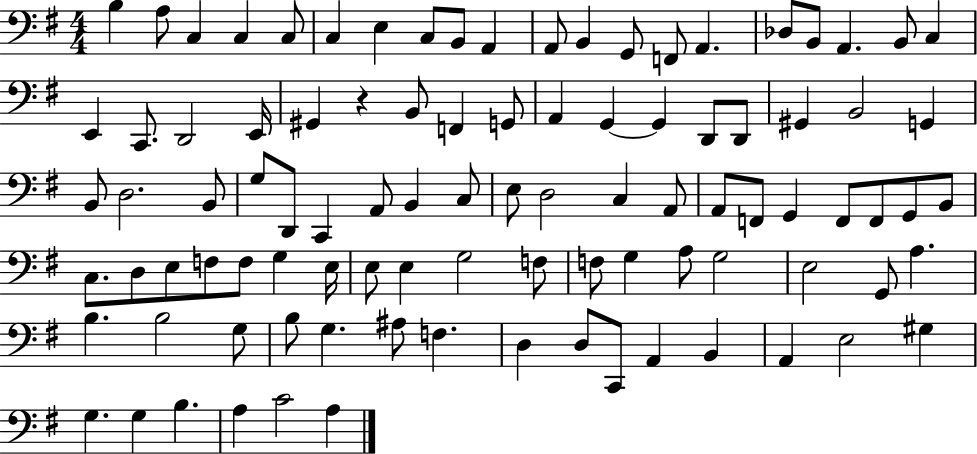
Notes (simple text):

B3/q A3/e C3/q C3/q C3/e C3/q E3/q C3/e B2/e A2/q A2/e B2/q G2/e F2/e A2/q. Db3/e B2/e A2/q. B2/e C3/q E2/q C2/e. D2/h E2/s G#2/q R/q B2/e F2/q G2/e A2/q G2/q G2/q D2/e D2/e G#2/q B2/h G2/q B2/e D3/h. B2/e G3/e D2/e C2/q A2/e B2/q C3/e E3/e D3/h C3/q A2/e A2/e F2/e G2/q F2/e F2/e G2/e B2/e C3/e. D3/e E3/e F3/e F3/e G3/q E3/s E3/e E3/q G3/h F3/e F3/e G3/q A3/e G3/h E3/h G2/e A3/q. B3/q. B3/h G3/e B3/e G3/q. A#3/e F3/q. D3/q D3/e C2/e A2/q B2/q A2/q E3/h G#3/q G3/q. G3/q B3/q. A3/q C4/h A3/q